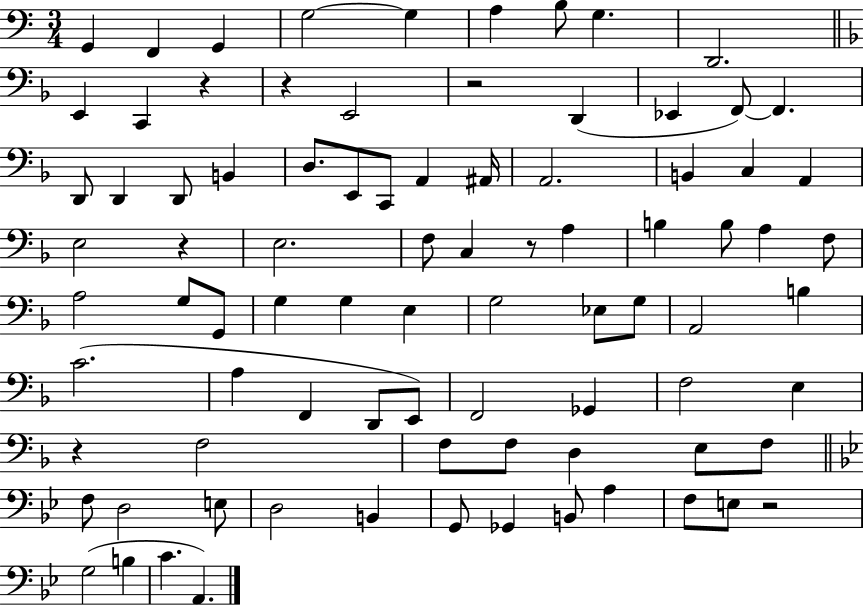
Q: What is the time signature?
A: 3/4